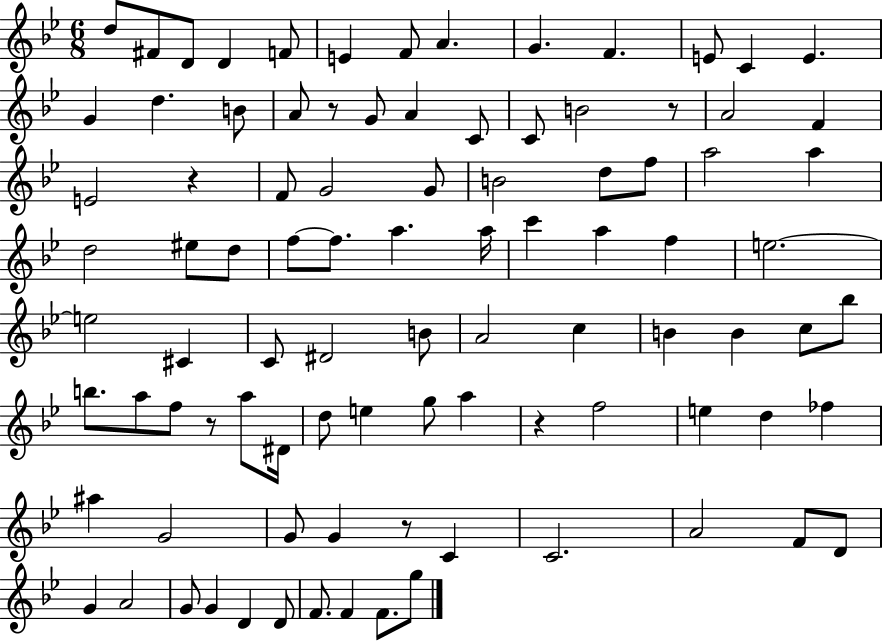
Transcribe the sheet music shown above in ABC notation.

X:1
T:
M:6/8
L:1/8
K:Bb
d ^F D D2 =F | =E2 F A3 | G3 F3 | =E C2 =E3 |
G2 d3 =B | A z G A2 C | C =B4 z | A4 F2 |
=E4 z2 | F G4 G | =B4 d f | a4 a2 |
d4 ^e d | f- f3/2 a3 a/2 | c'2 a2 f2 | =e6- |
=e4 ^C2 | C ^D4 =B | A4 c2 | =B2 =B2 c _b |
=b3/2 a f z a ^D/2 | d =e2 g a2 | z2 f4 | =e2 d2 _f2 |
^a2 G4 | G G2 z C2 | C6 | A4 F D |
G2 A4 | G G2 D2 D | F3/2 F2 F3/2 g |]